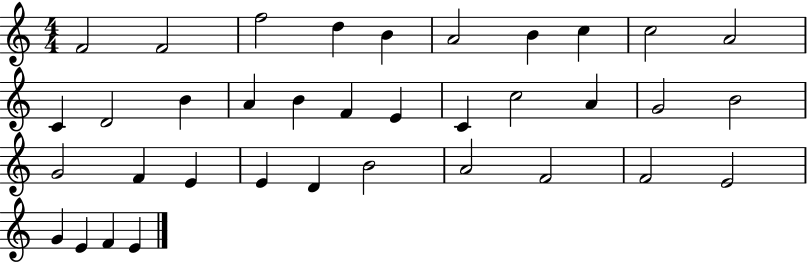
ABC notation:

X:1
T:
M:4/4
L:1/8
K:C
F4 F4 | f4 d2 B2 | A4 B2 c2 | c4 A4 |
C2 D4 B2 | A2 B2 F2 E2 | C2 c4 A2 | G4 B4 |
G4 F2 E2 | E2 D2 B4 | A4 F4 | F4 E4 |
G2 E2 F2 E2 |]